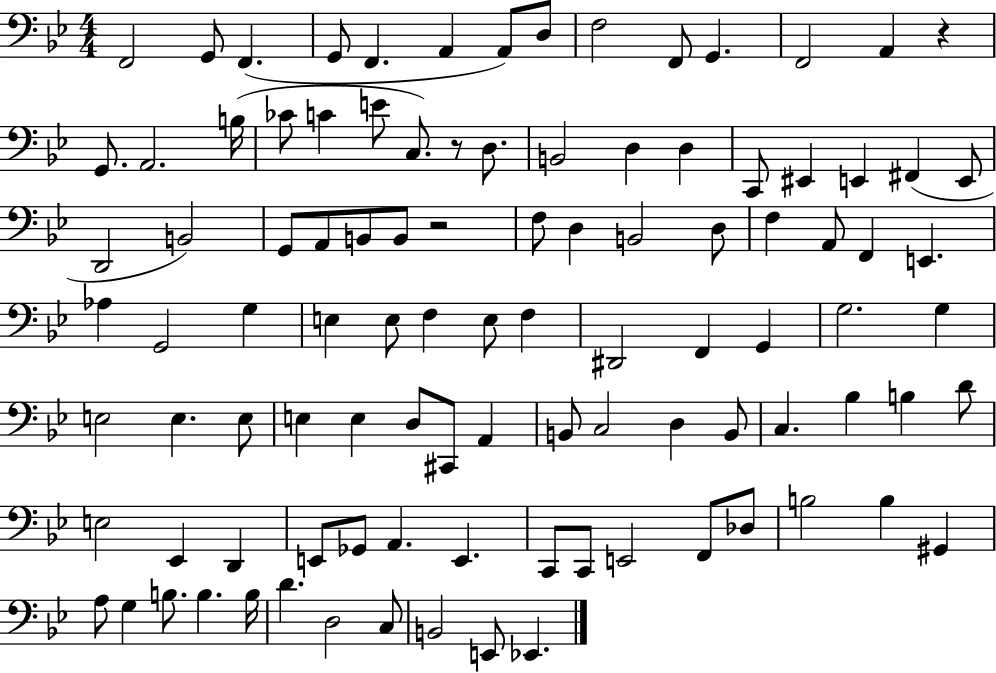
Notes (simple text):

F2/h G2/e F2/q. G2/e F2/q. A2/q A2/e D3/e F3/h F2/e G2/q. F2/h A2/q R/q G2/e. A2/h. B3/s Cb4/e C4/q E4/e C3/e. R/e D3/e. B2/h D3/q D3/q C2/e E#2/q E2/q F#2/q E2/e D2/h B2/h G2/e A2/e B2/e B2/e R/h F3/e D3/q B2/h D3/e F3/q A2/e F2/q E2/q. Ab3/q G2/h G3/q E3/q E3/e F3/q E3/e F3/q D#2/h F2/q G2/q G3/h. G3/q E3/h E3/q. E3/e E3/q E3/q D3/e C#2/e A2/q B2/e C3/h D3/q B2/e C3/q. Bb3/q B3/q D4/e E3/h Eb2/q D2/q E2/e Gb2/e A2/q. E2/q. C2/e C2/e E2/h F2/e Db3/e B3/h B3/q G#2/q A3/e G3/q B3/e. B3/q. B3/s D4/q. D3/h C3/e B2/h E2/e Eb2/q.